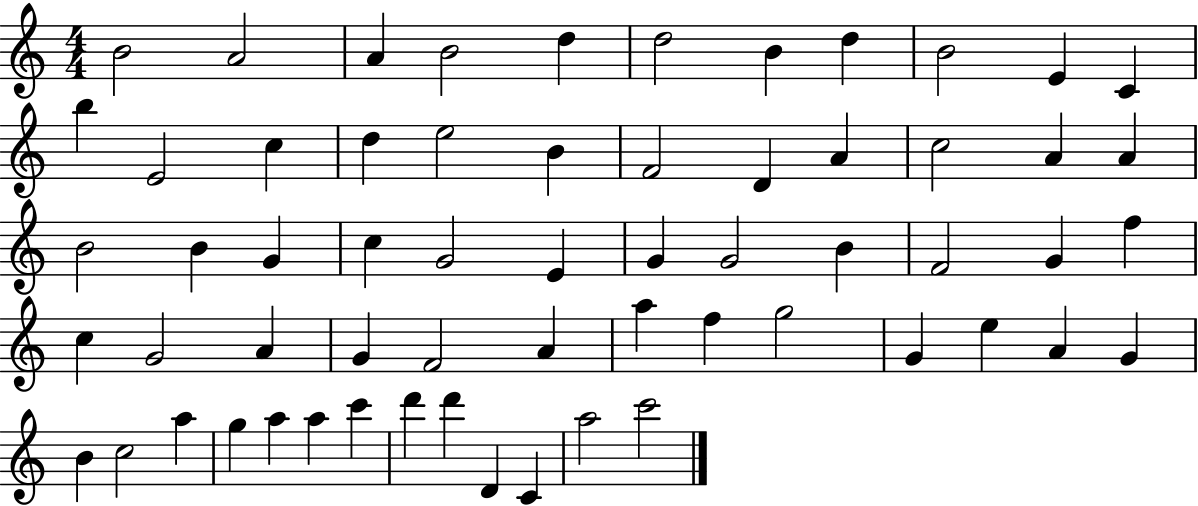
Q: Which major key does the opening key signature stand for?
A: C major